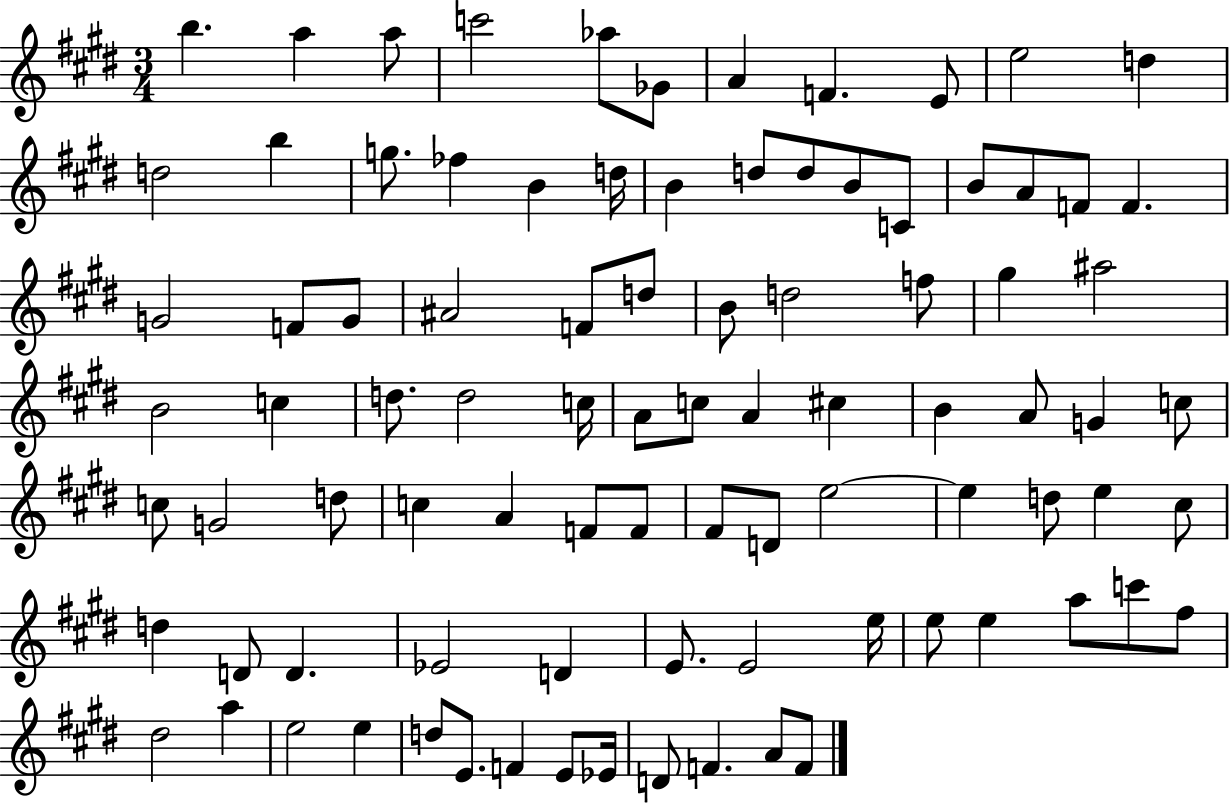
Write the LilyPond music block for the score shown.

{
  \clef treble
  \numericTimeSignature
  \time 3/4
  \key e \major
  b''4. a''4 a''8 | c'''2 aes''8 ges'8 | a'4 f'4. e'8 | e''2 d''4 | \break d''2 b''4 | g''8. fes''4 b'4 d''16 | b'4 d''8 d''8 b'8 c'8 | b'8 a'8 f'8 f'4. | \break g'2 f'8 g'8 | ais'2 f'8 d''8 | b'8 d''2 f''8 | gis''4 ais''2 | \break b'2 c''4 | d''8. d''2 c''16 | a'8 c''8 a'4 cis''4 | b'4 a'8 g'4 c''8 | \break c''8 g'2 d''8 | c''4 a'4 f'8 f'8 | fis'8 d'8 e''2~ | e''4 d''8 e''4 cis''8 | \break d''4 d'8 d'4. | ees'2 d'4 | e'8. e'2 e''16 | e''8 e''4 a''8 c'''8 fis''8 | \break dis''2 a''4 | e''2 e''4 | d''8 e'8. f'4 e'8 ees'16 | d'8 f'4. a'8 f'8 | \break \bar "|."
}